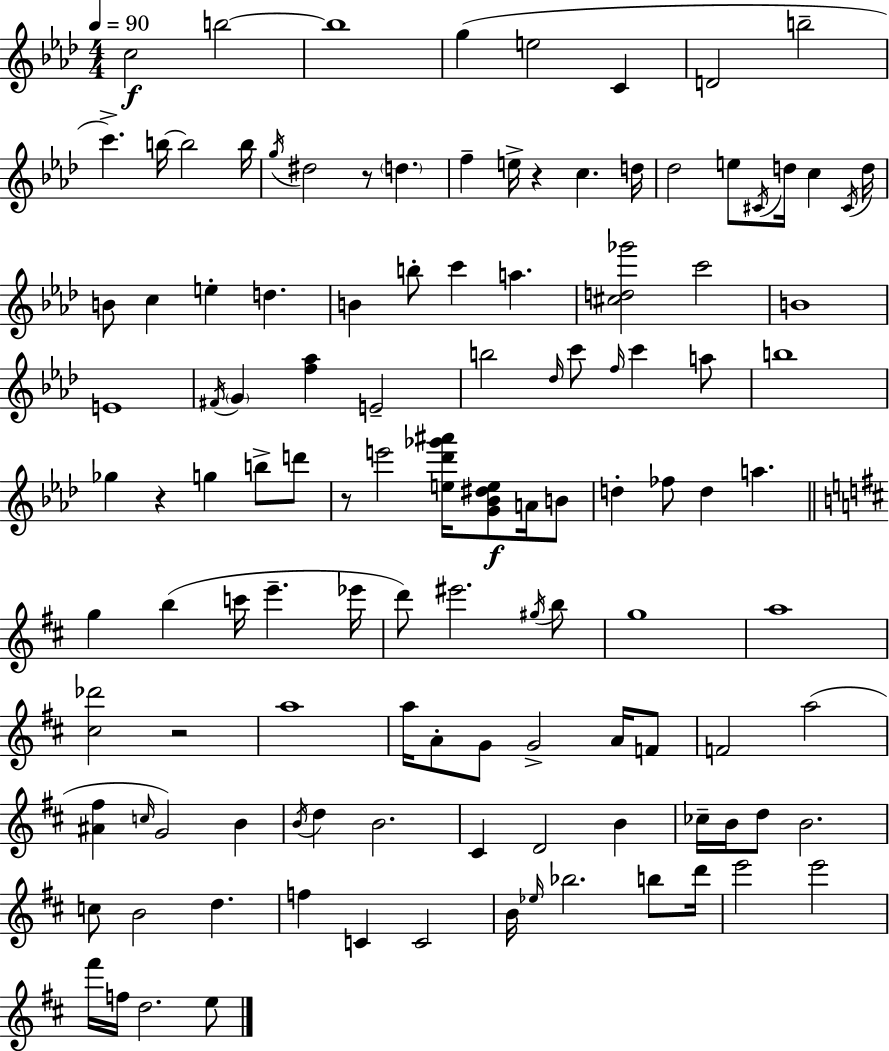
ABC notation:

X:1
T:
M:4/4
L:1/8
Q:1/4=90
K:Ab
!f!c4 =b4- | =b8 | (g2 =e4 C2 | =D4 !tenuto!=b4 |
!accent!c'3) =b/2- =b4 =b/2 | {/g/2} ^d4 z =d3 | !tenuto!f2 !accent!=e/2 z2 c3 =d/2 | d4 =e {/^C/2} =d/2 =c2 {/^C/2} =d/2 |
=B c2 .=e2 =d3 | =B2 .=b c'2 =a3 | [^c=d_g']4 =c'4 | =B8 |
=E8 | {/^F/2} G2 [=fa]2 !tenuto!=E4 | =b4 {d/2} c' {f/2} c'2 =a | =b8 |
_g2 z2 =g2 !accent!=b =d' | z =e'4 [=ed'_g'^a']/2 !f![=GB^d=e] =A/2 =B | .=d2 _f =d2 =a3 ||
K:D
g2 (b2 =c'/2 !tenuto!e'3 _e'/2 | d') ^e'6 {/^g/2} b | g8 | a8 |
[c_d']4 z4 | a8 | a/2 .A G !accent!G4 A/2 =F | =F4 (a4 |
[^Af]2 {=c/2} G4) B2 | {/B/2} d2 B6 | C2 D4 B2 | !tenuto!_c/2 B/2 d B6 |
=c B4 d3 | =f2 =C2 =C4 | B/2 {_e/2} _b6 =b d'/2 | e'4 e'4 |
f'/2 =f/2 d6 e |]